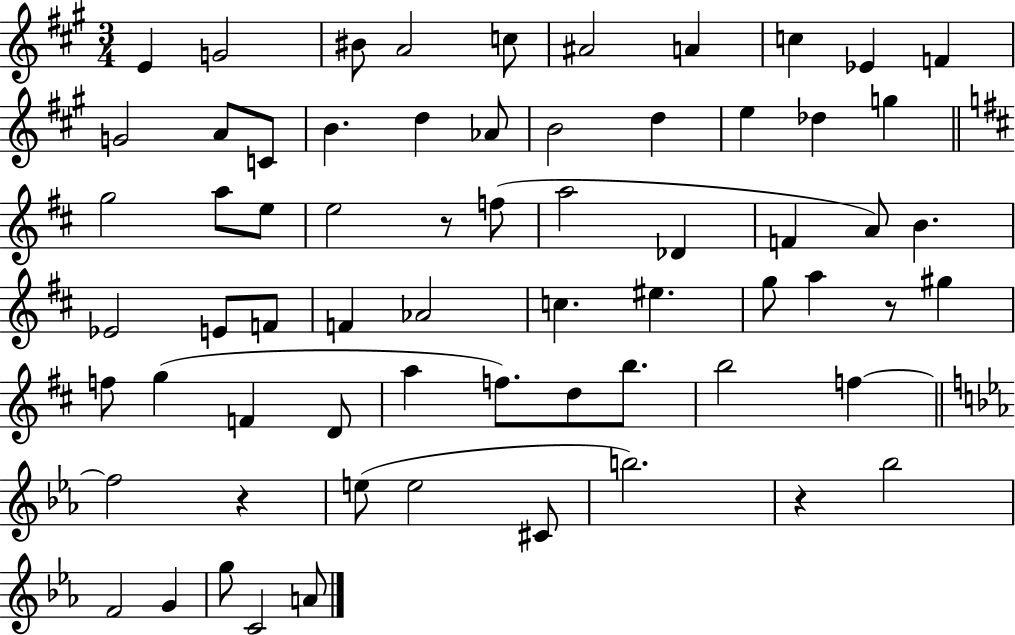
X:1
T:
M:3/4
L:1/8
K:A
E2 =G4 | ^B A4 =c | ^A4 =A2 | =c2 _E2 =F2 |
=G4 A =C | B3 d2 _A | B4 d2 | e2 _d2 =g2 ||
K:D
g4 a e | e4 z (=f | a4 _D2 | =F2 A) B3 |
_E4 =E =F | =F2 _A4 | =c3 ^e3 | g a2 z ^g2 |
=f (g2 =F2 D | a2 =f3/2) d b3/2 | b4 =f2- ||
K:Cm
f4 z2 | (=e =e4 ^C | =b6) | z2 b4 |
F4 G2 | g C4 =A |]